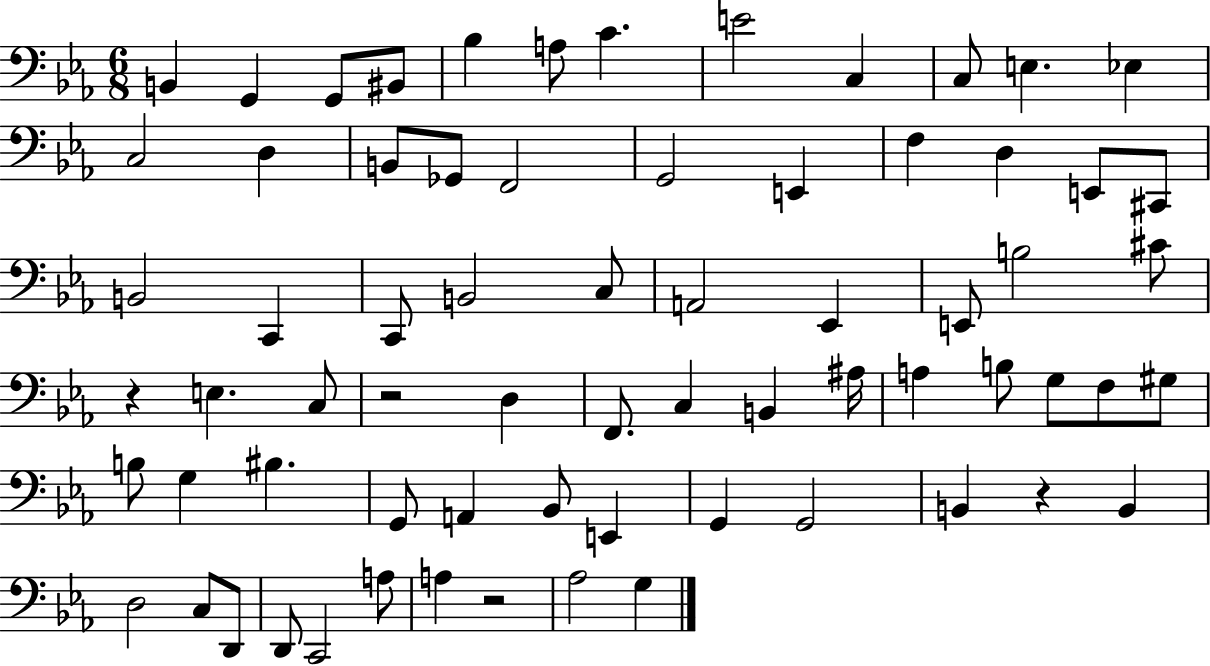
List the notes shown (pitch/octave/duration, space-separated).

B2/q G2/q G2/e B#2/e Bb3/q A3/e C4/q. E4/h C3/q C3/e E3/q. Eb3/q C3/h D3/q B2/e Gb2/e F2/h G2/h E2/q F3/q D3/q E2/e C#2/e B2/h C2/q C2/e B2/h C3/e A2/h Eb2/q E2/e B3/h C#4/e R/q E3/q. C3/e R/h D3/q F2/e. C3/q B2/q A#3/s A3/q B3/e G3/e F3/e G#3/e B3/e G3/q B#3/q. G2/e A2/q Bb2/e E2/q G2/q G2/h B2/q R/q B2/q D3/h C3/e D2/e D2/e C2/h A3/e A3/q R/h Ab3/h G3/q